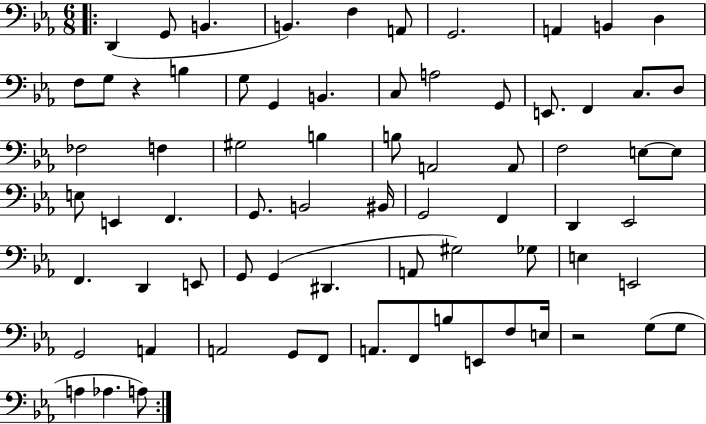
D2/q G2/e B2/q. B2/q. F3/q A2/e G2/h. A2/q B2/q D3/q F3/e G3/e R/q B3/q G3/e G2/q B2/q. C3/e A3/h G2/e E2/e. F2/q C3/e. D3/e Fb3/h F3/q G#3/h B3/q B3/e A2/h A2/e F3/h E3/e E3/e E3/e E2/q F2/q. G2/e. B2/h B#2/s G2/h F2/q D2/q Eb2/h F2/q. D2/q E2/e G2/e G2/q D#2/q. A2/e G#3/h Gb3/e E3/q E2/h G2/h A2/q A2/h G2/e F2/e A2/e. F2/e B3/e E2/e F3/e E3/s R/h G3/e G3/e A3/q Ab3/q. A3/e